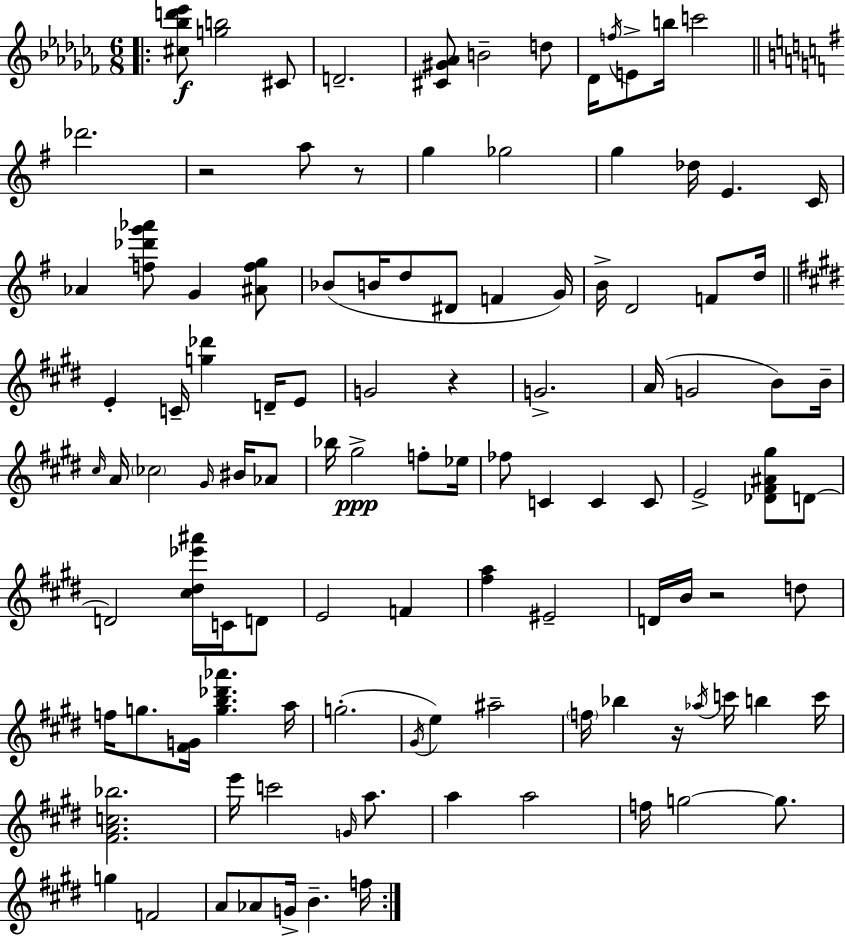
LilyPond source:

{
  \clef treble
  \numericTimeSignature
  \time 6/8
  \key aes \minor
  \repeat volta 2 { \bar ".|:" <cis'' bes'' d''' ees'''>8\f <g'' b''>2 cis'8 | d'2.-- | <cis' gis' aes'>8 b'2-- d''8 | des'16 \acciaccatura { f''16 } e'8-> b''16 c'''2 | \break \bar "||" \break \key g \major des'''2. | r2 a''8 r8 | g''4 ges''2 | g''4 des''16 e'4. c'16 | \break aes'4 <f'' des''' g''' aes'''>8 g'4 <ais' f'' g''>8 | bes'8( b'16 d''8 dis'8 f'4 g'16) | b'16-> d'2 f'8 d''16 | \bar "||" \break \key e \major e'4-. c'16-- <g'' des'''>4 d'16-- e'8 | g'2 r4 | g'2.-> | a'16( g'2 b'8) b'16-- | \break \grace { cis''16 } a'16 \parenthesize ces''2 \grace { gis'16 } bis'16 aes'8 | bes''16 gis''2->\ppp f''8-. ees''16 | fes''8 c'4 c'4 c'8 | e'2-> <des' fis' ais' gis''>8 d'8~ | \break d'2 <cis'' dis'' ees''' ais'''>16 c'16 d'8 | e'2 f'4 | <fis'' a''>4 eis'2-- | d'16 b'16 r2 d''8 | \break f''16 g''8. <fis' g'>16 <g'' b'' des''' aes'''>4. a''16 | g''2.-.( | \acciaccatura { gis'16 } e''4) ais''2-- | \parenthesize f''16 bes''4 r16 \acciaccatura { aes''16 } c'''16 b''4 c'''16 | \break <fis' a' c'' bes''>2. | e'''16 c'''2 \grace { g'16 } a''8. | a''4 a''2 | f''16 g''2~ g''8. | \break g''4 f'2 | a'8 aes'8 g'16-> b'4.-- f''16 | }
}